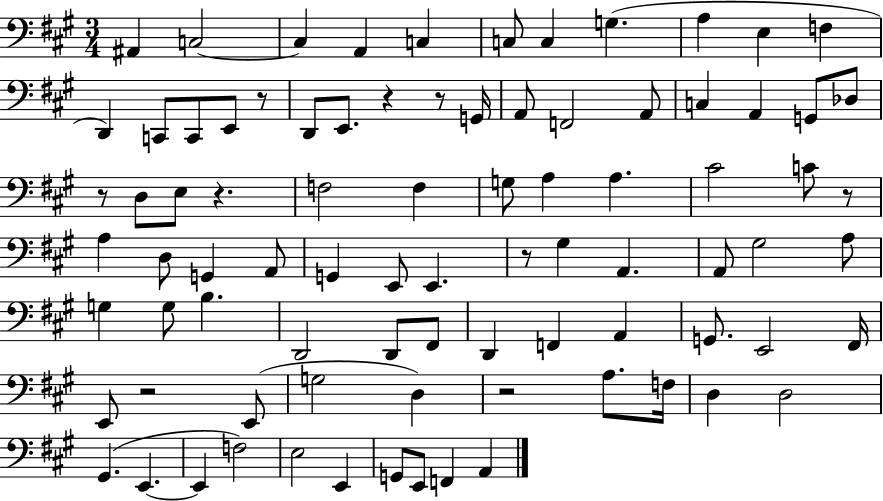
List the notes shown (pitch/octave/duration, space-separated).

A#2/q C3/h C3/q A2/q C3/q C3/e C3/q G3/q. A3/q E3/q F3/q D2/q C2/e C2/e E2/e R/e D2/e E2/e. R/q R/e G2/s A2/e F2/h A2/e C3/q A2/q G2/e Db3/e R/e D3/e E3/e R/q. F3/h F3/q G3/e A3/q A3/q. C#4/h C4/e R/e A3/q D3/e G2/q A2/e G2/q E2/e E2/q. R/e G#3/q A2/q. A2/e G#3/h A3/e G3/q G3/e B3/q. D2/h D2/e F#2/e D2/q F2/q A2/q G2/e. E2/h F#2/s E2/e R/h E2/e G3/h D3/q R/h A3/e. F3/s D3/q D3/h G#2/q. E2/q. E2/q F3/h E3/h E2/q G2/e E2/e F2/q A2/q